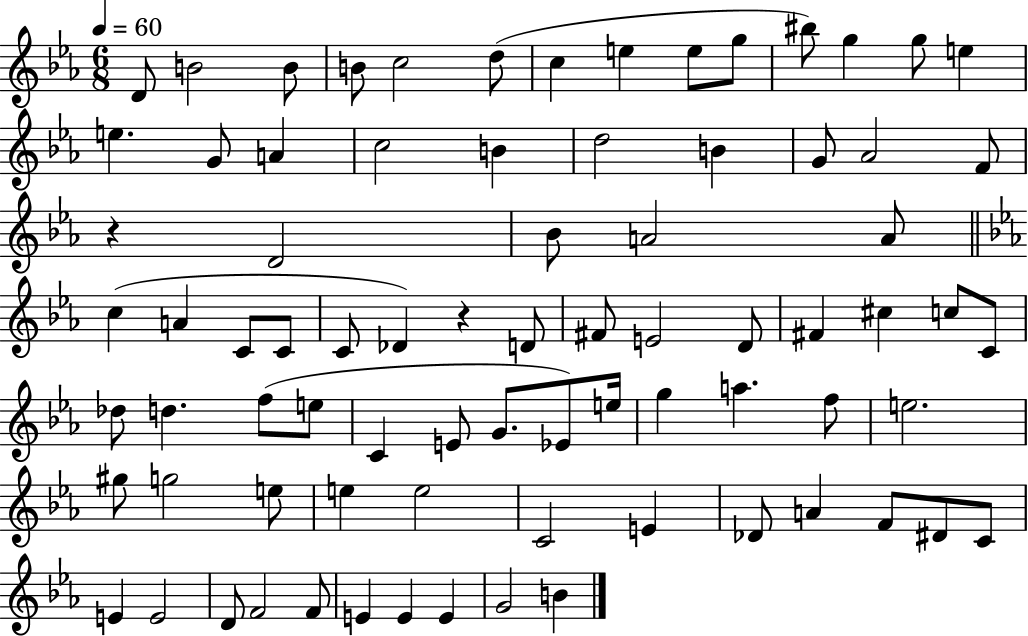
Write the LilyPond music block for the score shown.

{
  \clef treble
  \numericTimeSignature
  \time 6/8
  \key ees \major
  \tempo 4 = 60
  d'8 b'2 b'8 | b'8 c''2 d''8( | c''4 e''4 e''8 g''8 | bis''8) g''4 g''8 e''4 | \break e''4. g'8 a'4 | c''2 b'4 | d''2 b'4 | g'8 aes'2 f'8 | \break r4 d'2 | bes'8 a'2 a'8 | \bar "||" \break \key ees \major c''4( a'4 c'8 c'8 | c'8 des'4) r4 d'8 | fis'8 e'2 d'8 | fis'4 cis''4 c''8 c'8 | \break des''8 d''4. f''8( e''8 | c'4 e'8 g'8. ees'8) e''16 | g''4 a''4. f''8 | e''2. | \break gis''8 g''2 e''8 | e''4 e''2 | c'2 e'4 | des'8 a'4 f'8 dis'8 c'8 | \break e'4 e'2 | d'8 f'2 f'8 | e'4 e'4 e'4 | g'2 b'4 | \break \bar "|."
}